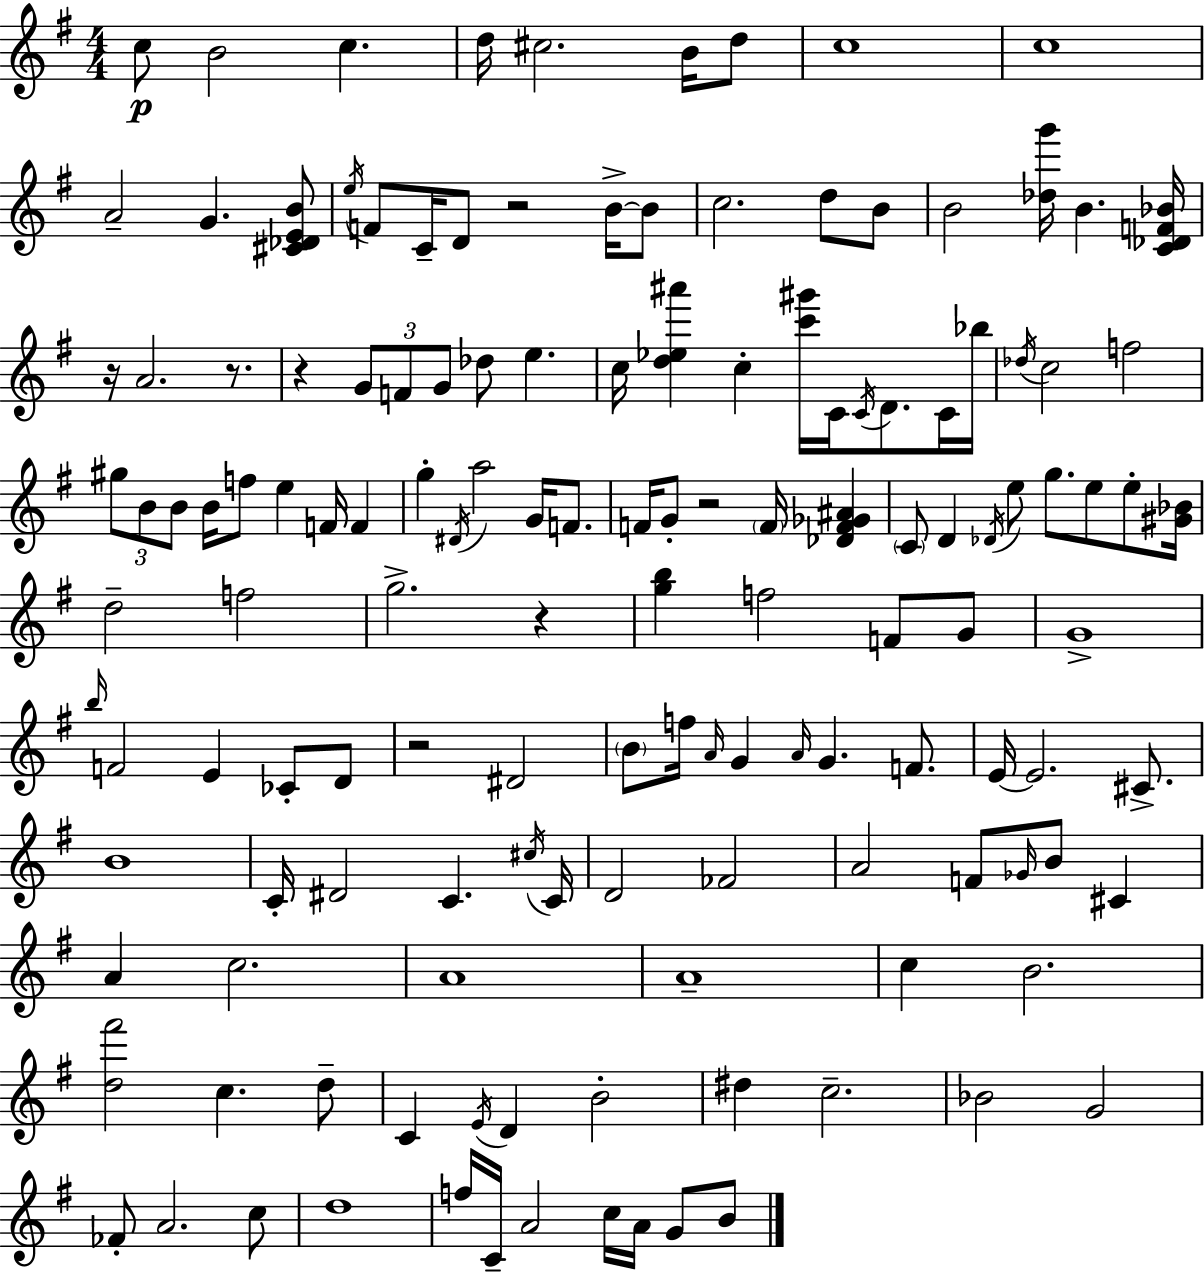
X:1
T:
M:4/4
L:1/8
K:Em
!p!c B4 c3 | d/2 ^c6 B/2 d | c8 | c8 |
!tenuto!A4 G3 [^C_DEB] | {/e/2} =F !tenuto!C/2 D z4 !accent!B/2- B | c6 d B | B4 [_dg']/2 B3 [C_D=F_B]/2 |
z/2 A6 z3/2 | z2 (3G =F G _d e3 | c/2 [d_e^a']2 .c2 [c'^g']/2 C/2 {/C/2} D3/2 C/2 _b/2 | {/_d/2} c4 =f4 |
(3^g B B B/2 =f e2 =F/2 =F2 | .g2 {/^D/2} a4 G/2 =F3/2 | =F/2 .G z4 =F/2 [_D=F_G^A]2 | C D2 {/_D/2} e g3/2 e .e [^G_B]/2 |
!tenuto!d4 =f4 | !accent!g6 z2 | [gb]2 =f4 =F G | !accent!G8 |
{b/2} =F4 E2 ._C D | z4 ^D4 | B =f/2 {A/2} G2 {A/2} G3 =F3/2 | E/2- E6 !accent!^C3/2 |
B8 | .C/2 ^D4 C3 {/^c/2} =C/2 | D4 _F4 | A4 =F {_G/2} B ^C2 |
A2 c6 | A8 | !tenuto!A8 | c2 B6 |
[df']4 c3 !tenuto!d | C2 {/E/2} D2 .B4 | ^d2 !tenuto!c6 | _B4 G4 |
._F A6 c | d8 | =f/2 !tenuto!C/2 A4 c/2 A/2 G B |]